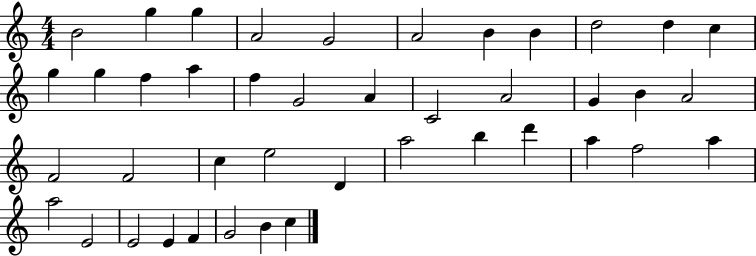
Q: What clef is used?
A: treble